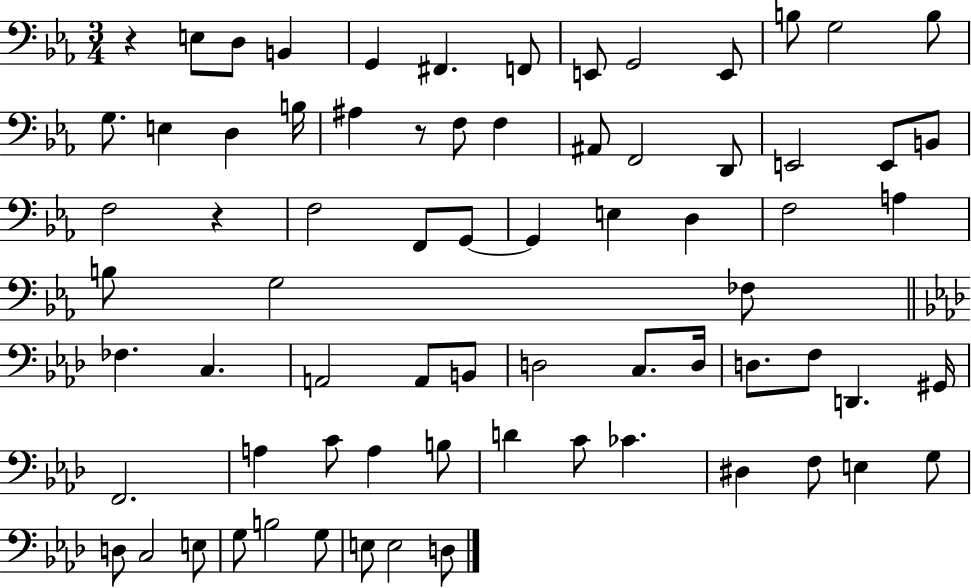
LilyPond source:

{
  \clef bass
  \numericTimeSignature
  \time 3/4
  \key ees \major
  r4 e8 d8 b,4 | g,4 fis,4. f,8 | e,8 g,2 e,8 | b8 g2 b8 | \break g8. e4 d4 b16 | ais4 r8 f8 f4 | ais,8 f,2 d,8 | e,2 e,8 b,8 | \break f2 r4 | f2 f,8 g,8~ | g,4 e4 d4 | f2 a4 | \break b8 g2 fes8 | \bar "||" \break \key f \minor fes4. c4. | a,2 a,8 b,8 | d2 c8. d16 | d8. f8 d,4. gis,16 | \break f,2. | a4 c'8 a4 b8 | d'4 c'8 ces'4. | dis4 f8 e4 g8 | \break d8 c2 e8 | g8 b2 g8 | e8 e2 d8 | \bar "|."
}